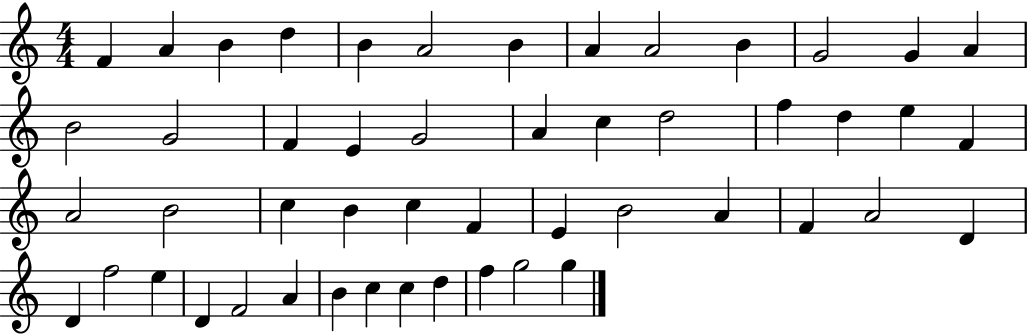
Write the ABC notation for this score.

X:1
T:
M:4/4
L:1/8
K:C
F2 A2 B2 d2 | B2 A4 B2 | A2 A4 B2 | G4 G2 A2 |
B4 G4 | F2 E2 G4 | A2 c2 d4 | f2 d2 e2 F2 |
A4 B4 | c2 B2 c2 F2 | E2 B4 A2 | F2 A4 D2 |
D2 f4 e2 | D2 F4 A2 | B2 c2 c2 d2 | f2 g4 g2 |]